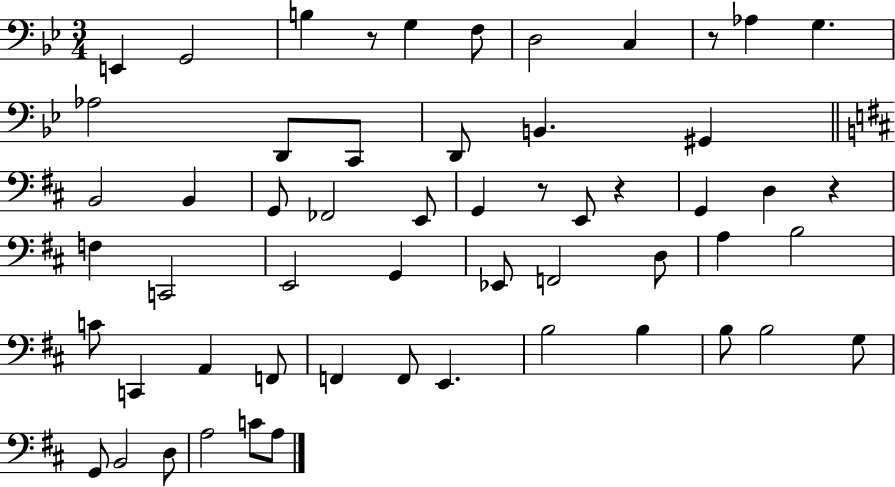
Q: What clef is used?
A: bass